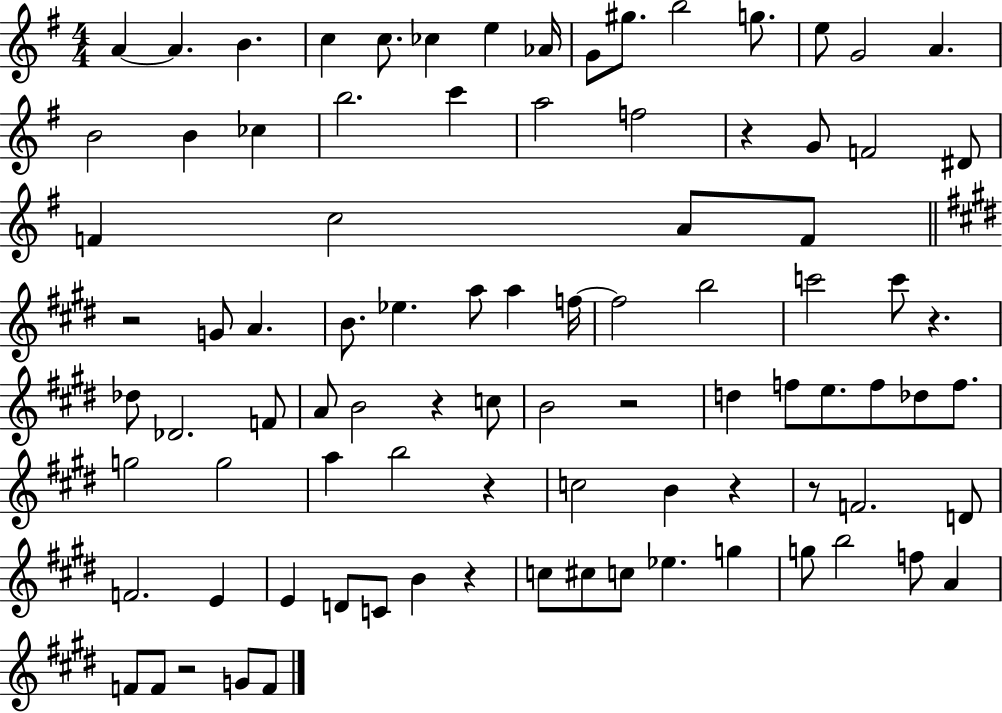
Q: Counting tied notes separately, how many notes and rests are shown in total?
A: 90